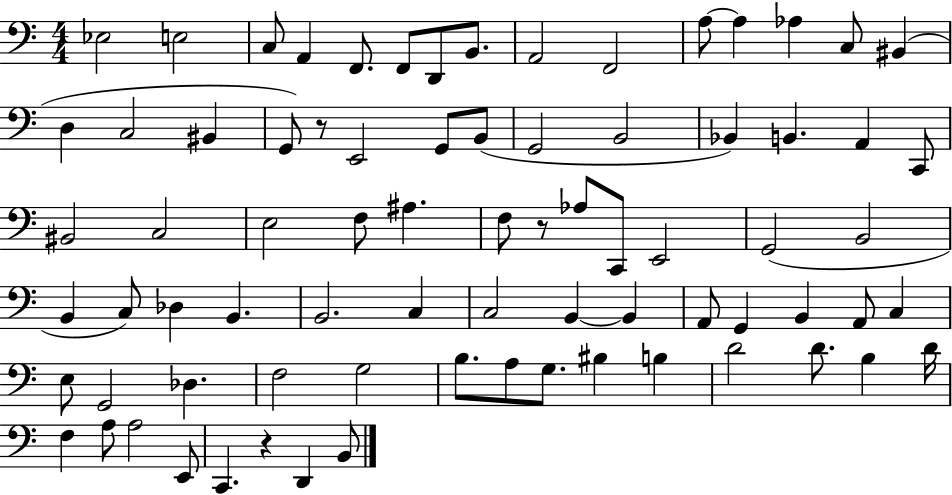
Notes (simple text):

Eb3/h E3/h C3/e A2/q F2/e. F2/e D2/e B2/e. A2/h F2/h A3/e A3/q Ab3/q C3/e B#2/q D3/q C3/h B#2/q G2/e R/e E2/h G2/e B2/e G2/h B2/h Bb2/q B2/q. A2/q C2/e B#2/h C3/h E3/h F3/e A#3/q. F3/e R/e Ab3/e C2/e E2/h G2/h B2/h B2/q C3/e Db3/q B2/q. B2/h. C3/q C3/h B2/q B2/q A2/e G2/q B2/q A2/e C3/q E3/e G2/h Db3/q. F3/h G3/h B3/e. A3/e G3/e. B#3/q B3/q D4/h D4/e. B3/q D4/s F3/q A3/e A3/h E2/e C2/q. R/q D2/q B2/e